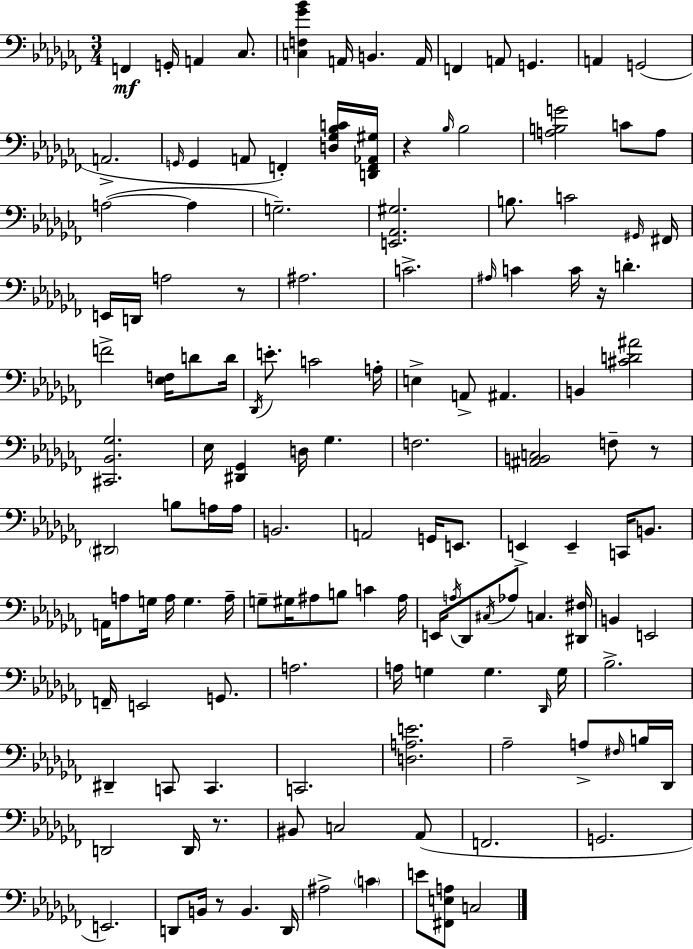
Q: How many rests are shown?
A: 6